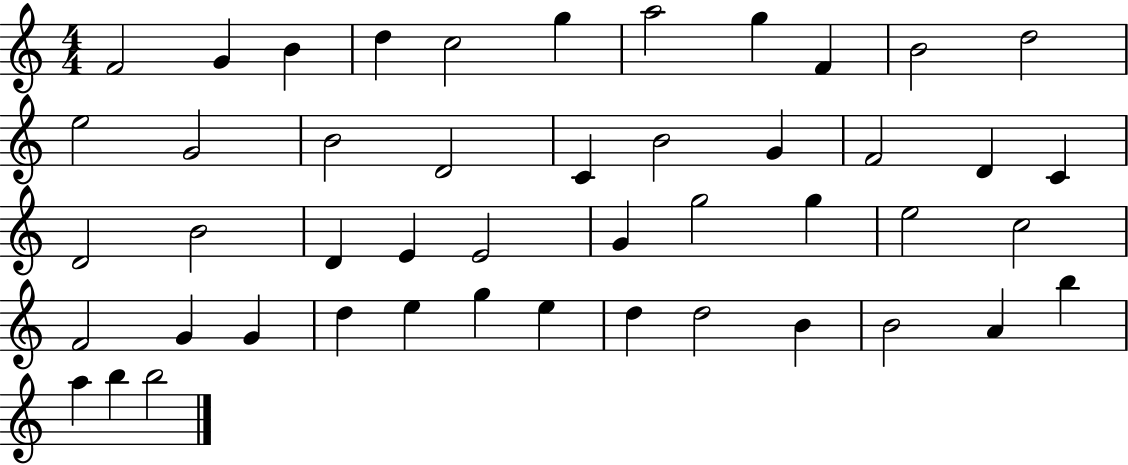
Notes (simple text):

F4/h G4/q B4/q D5/q C5/h G5/q A5/h G5/q F4/q B4/h D5/h E5/h G4/h B4/h D4/h C4/q B4/h G4/q F4/h D4/q C4/q D4/h B4/h D4/q E4/q E4/h G4/q G5/h G5/q E5/h C5/h F4/h G4/q G4/q D5/q E5/q G5/q E5/q D5/q D5/h B4/q B4/h A4/q B5/q A5/q B5/q B5/h